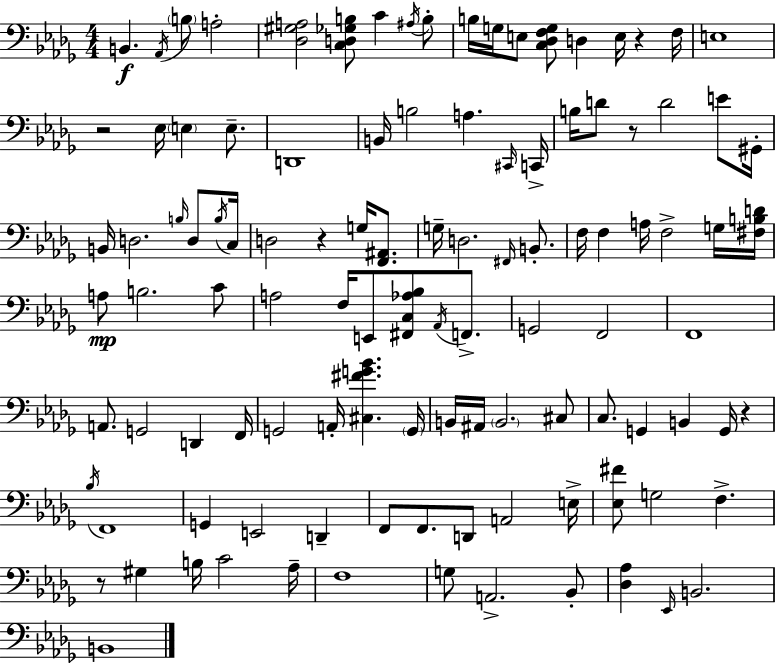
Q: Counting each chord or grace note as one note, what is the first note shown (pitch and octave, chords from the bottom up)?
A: B2